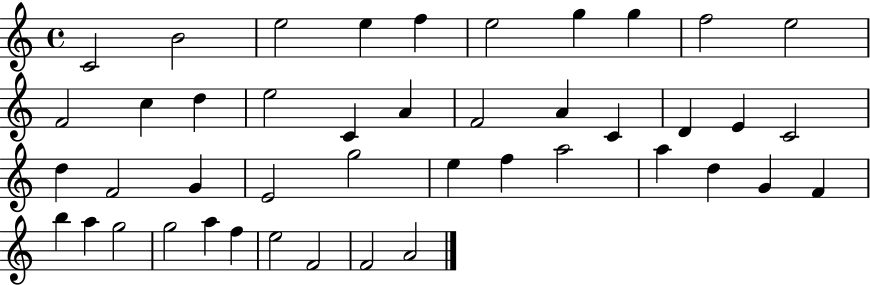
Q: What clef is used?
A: treble